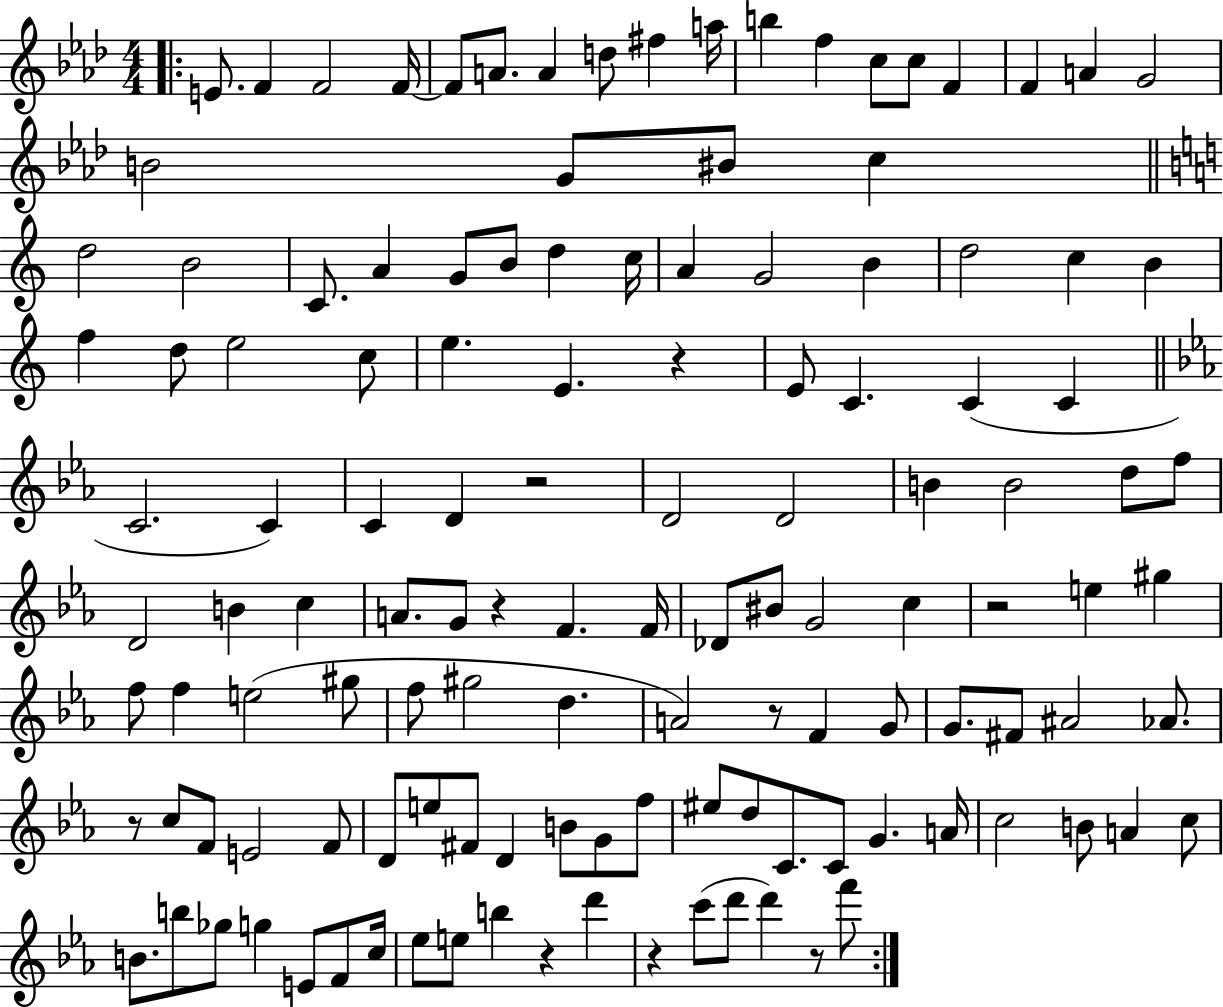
X:1
T:
M:4/4
L:1/8
K:Ab
|: =E3/2 F2 F4 F/2- | F =A3/2 =A2 =d ^f2 =a/2 | =b2 f2 c c F2 | F2 =A2 G4 |
=B4 G ^B c2 ||
K:C
d4 B4 | C3/2 A2 G B d2 c/2 | A2 G4 B2 | d4 c2 B2 |
f2 d e4 c | e3 E3 z2 | E C3 (C2 C2 ||
K:Eb
C6 C2) | C2 D2 z4 | D4 D4 | =B2 =B4 d f |
D4 =B2 c2 | =A3/2 G z2 F3 F/2 | _D ^B G4 c2 | z4 =e2 ^g2 |
f f2 (=e4 ^g | f ^g4 d3 | =A4) z F2 G | G3/2 ^F ^A4 _A3/2 |
z c F =E4 F | D =e ^F D2 =B G =f | ^e d C3/2 C G3 =A/2 | c4 =B =A2 c |
=B3/2 =b _g =g2 =E F c/2 | e =e =b2 z2 d'2 | z2 (c' d' d'2) z f' :|